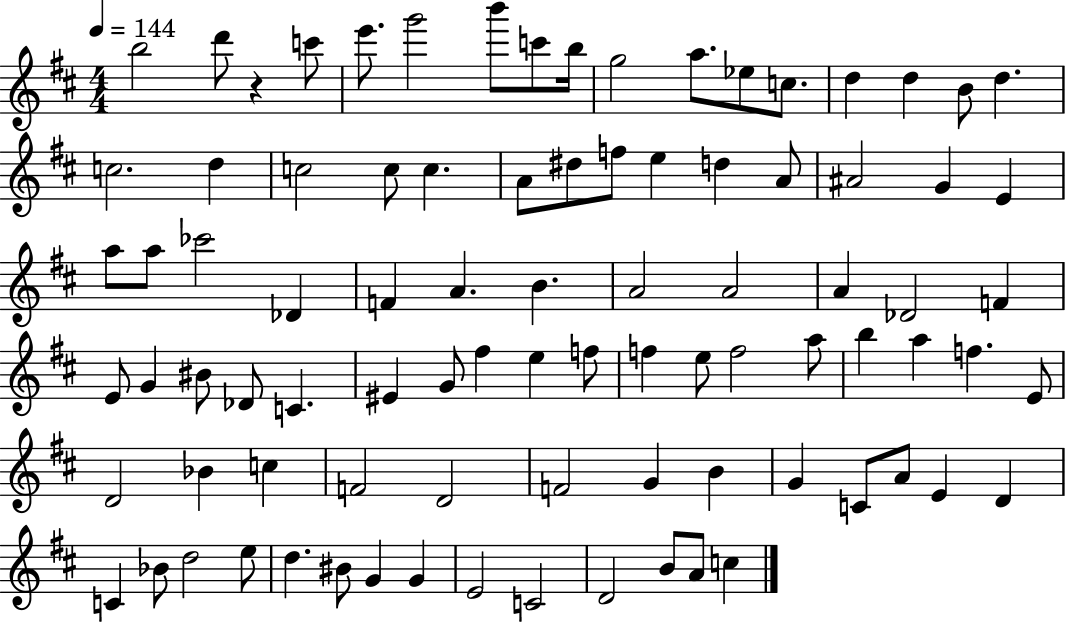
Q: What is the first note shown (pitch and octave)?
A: B5